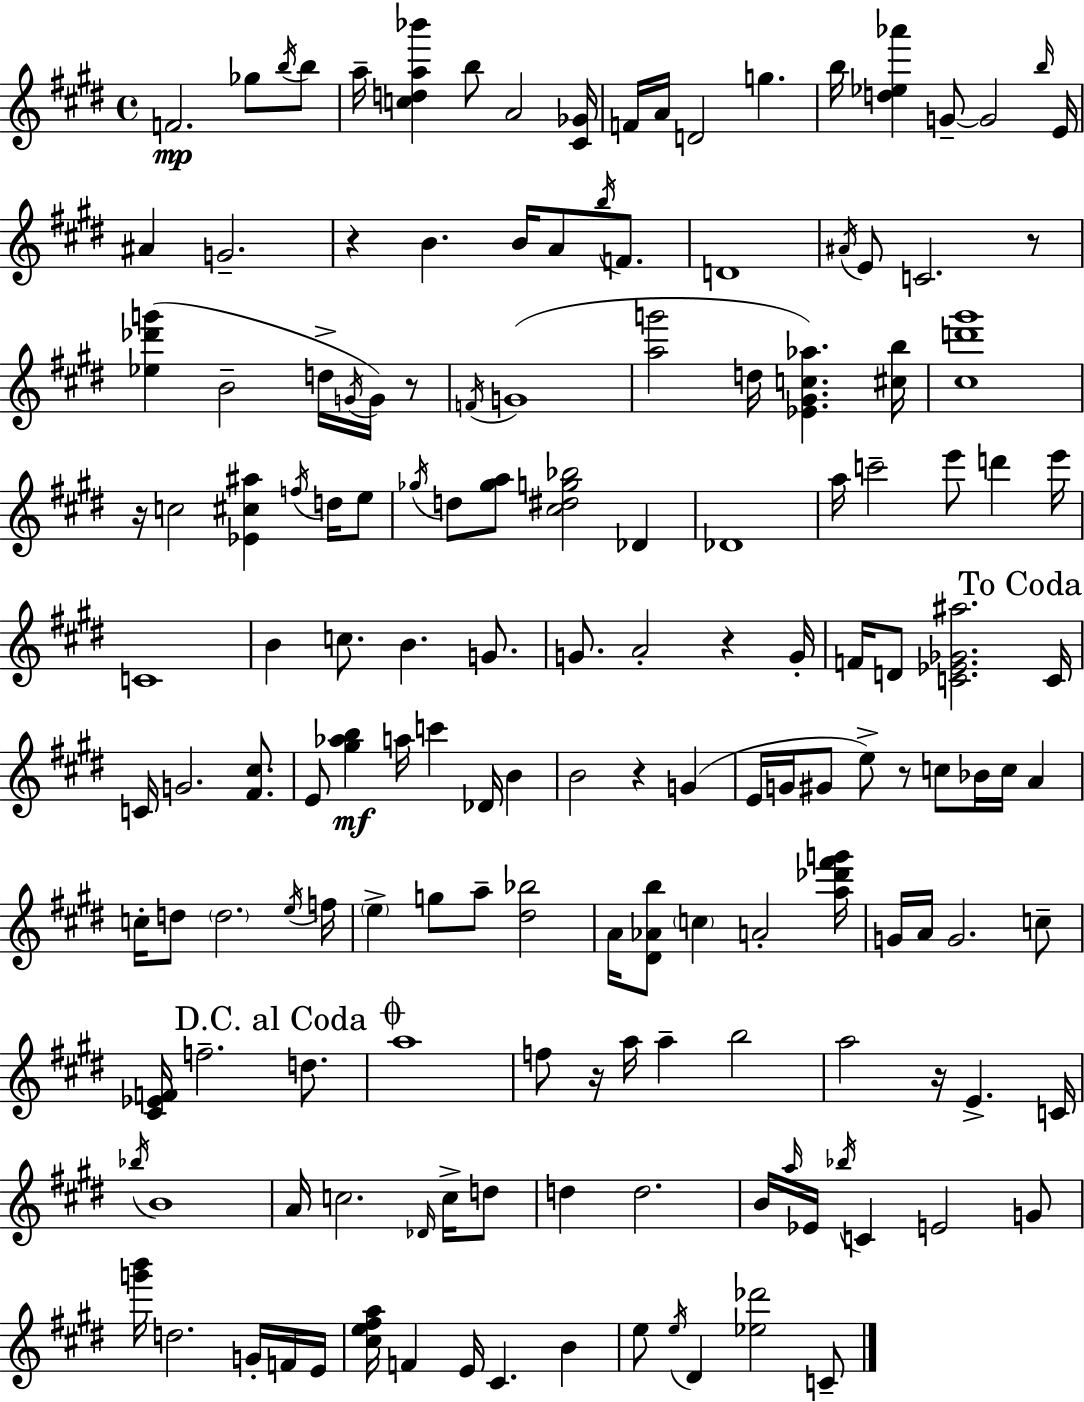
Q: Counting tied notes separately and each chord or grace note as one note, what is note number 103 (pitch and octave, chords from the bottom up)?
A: [A5,Db6,F#6,G6]